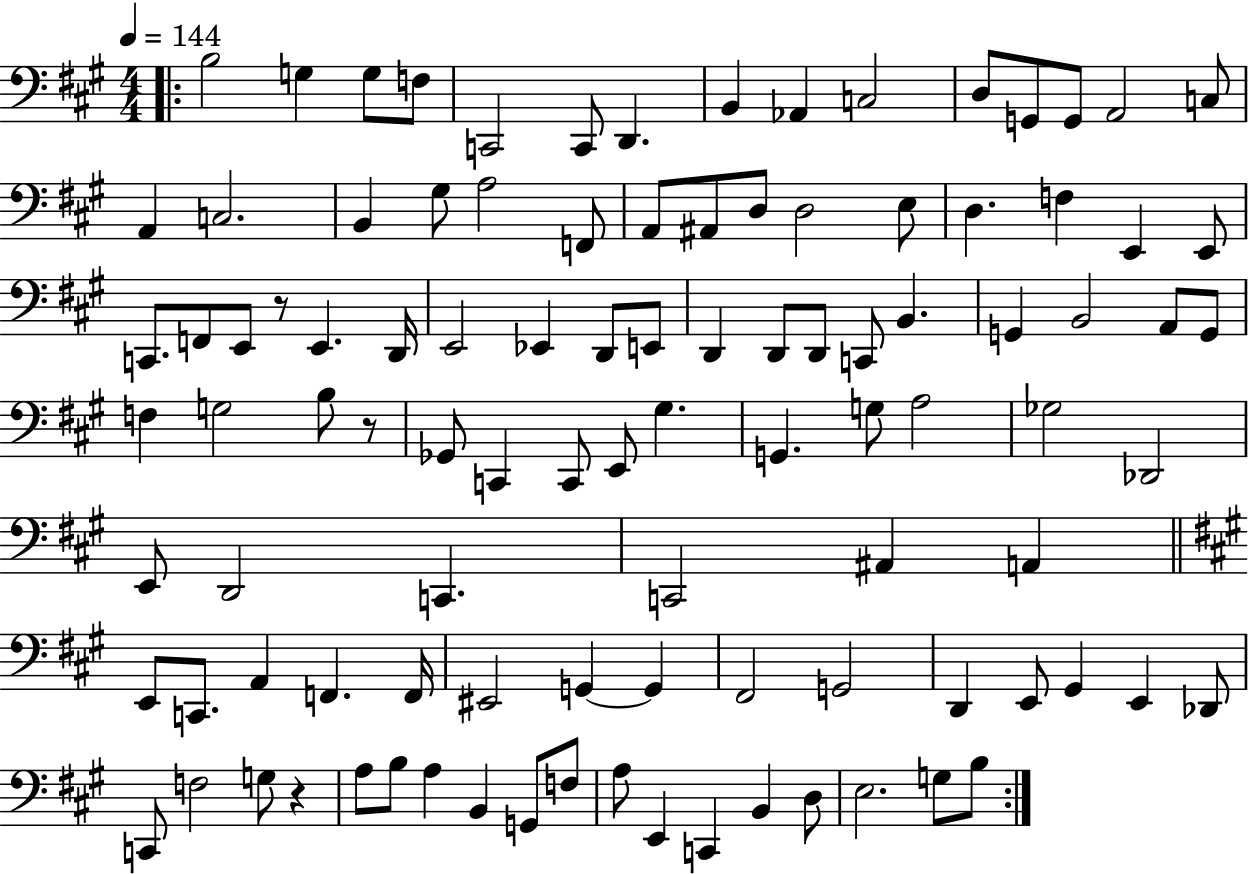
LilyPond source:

{
  \clef bass
  \numericTimeSignature
  \time 4/4
  \key a \major
  \tempo 4 = 144
  \repeat volta 2 { \bar ".|:" b2 g4 g8 f8 | c,2 c,8 d,4. | b,4 aes,4 c2 | d8 g,8 g,8 a,2 c8 | \break a,4 c2. | b,4 gis8 a2 f,8 | a,8 ais,8 d8 d2 e8 | d4. f4 e,4 e,8 | \break c,8. f,8 e,8 r8 e,4. d,16 | e,2 ees,4 d,8 e,8 | d,4 d,8 d,8 c,8 b,4. | g,4 b,2 a,8 g,8 | \break f4 g2 b8 r8 | ges,8 c,4 c,8 e,8 gis4. | g,4. g8 a2 | ges2 des,2 | \break e,8 d,2 c,4. | c,2 ais,4 a,4 | \bar "||" \break \key a \major e,8 c,8. a,4 f,4. f,16 | eis,2 g,4~ g,4 | fis,2 g,2 | d,4 e,8 gis,4 e,4 des,8 | \break c,8 f2 g8 r4 | a8 b8 a4 b,4 g,8 f8 | a8 e,4 c,4 b,4 d8 | e2. g8 b8 | \break }
}